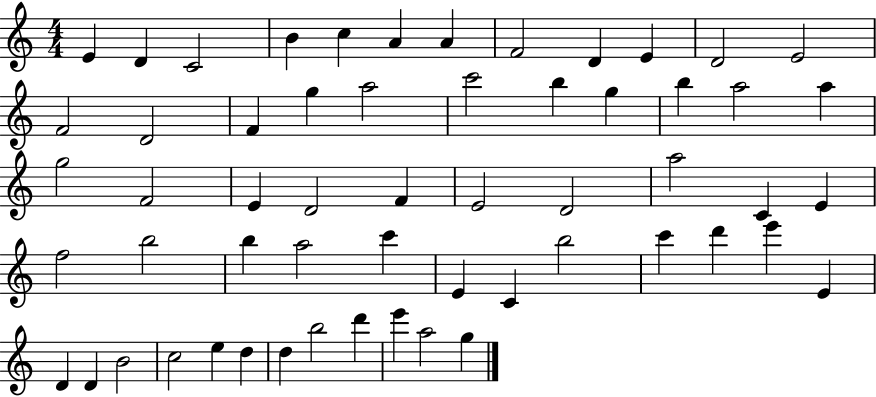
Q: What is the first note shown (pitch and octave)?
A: E4